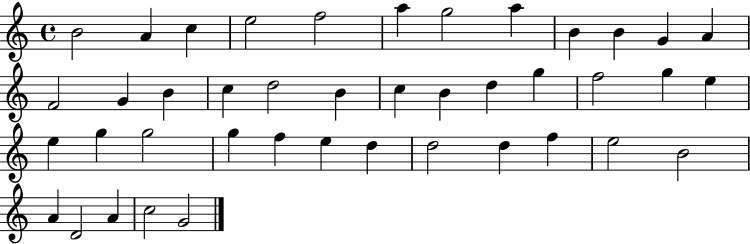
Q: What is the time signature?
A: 4/4